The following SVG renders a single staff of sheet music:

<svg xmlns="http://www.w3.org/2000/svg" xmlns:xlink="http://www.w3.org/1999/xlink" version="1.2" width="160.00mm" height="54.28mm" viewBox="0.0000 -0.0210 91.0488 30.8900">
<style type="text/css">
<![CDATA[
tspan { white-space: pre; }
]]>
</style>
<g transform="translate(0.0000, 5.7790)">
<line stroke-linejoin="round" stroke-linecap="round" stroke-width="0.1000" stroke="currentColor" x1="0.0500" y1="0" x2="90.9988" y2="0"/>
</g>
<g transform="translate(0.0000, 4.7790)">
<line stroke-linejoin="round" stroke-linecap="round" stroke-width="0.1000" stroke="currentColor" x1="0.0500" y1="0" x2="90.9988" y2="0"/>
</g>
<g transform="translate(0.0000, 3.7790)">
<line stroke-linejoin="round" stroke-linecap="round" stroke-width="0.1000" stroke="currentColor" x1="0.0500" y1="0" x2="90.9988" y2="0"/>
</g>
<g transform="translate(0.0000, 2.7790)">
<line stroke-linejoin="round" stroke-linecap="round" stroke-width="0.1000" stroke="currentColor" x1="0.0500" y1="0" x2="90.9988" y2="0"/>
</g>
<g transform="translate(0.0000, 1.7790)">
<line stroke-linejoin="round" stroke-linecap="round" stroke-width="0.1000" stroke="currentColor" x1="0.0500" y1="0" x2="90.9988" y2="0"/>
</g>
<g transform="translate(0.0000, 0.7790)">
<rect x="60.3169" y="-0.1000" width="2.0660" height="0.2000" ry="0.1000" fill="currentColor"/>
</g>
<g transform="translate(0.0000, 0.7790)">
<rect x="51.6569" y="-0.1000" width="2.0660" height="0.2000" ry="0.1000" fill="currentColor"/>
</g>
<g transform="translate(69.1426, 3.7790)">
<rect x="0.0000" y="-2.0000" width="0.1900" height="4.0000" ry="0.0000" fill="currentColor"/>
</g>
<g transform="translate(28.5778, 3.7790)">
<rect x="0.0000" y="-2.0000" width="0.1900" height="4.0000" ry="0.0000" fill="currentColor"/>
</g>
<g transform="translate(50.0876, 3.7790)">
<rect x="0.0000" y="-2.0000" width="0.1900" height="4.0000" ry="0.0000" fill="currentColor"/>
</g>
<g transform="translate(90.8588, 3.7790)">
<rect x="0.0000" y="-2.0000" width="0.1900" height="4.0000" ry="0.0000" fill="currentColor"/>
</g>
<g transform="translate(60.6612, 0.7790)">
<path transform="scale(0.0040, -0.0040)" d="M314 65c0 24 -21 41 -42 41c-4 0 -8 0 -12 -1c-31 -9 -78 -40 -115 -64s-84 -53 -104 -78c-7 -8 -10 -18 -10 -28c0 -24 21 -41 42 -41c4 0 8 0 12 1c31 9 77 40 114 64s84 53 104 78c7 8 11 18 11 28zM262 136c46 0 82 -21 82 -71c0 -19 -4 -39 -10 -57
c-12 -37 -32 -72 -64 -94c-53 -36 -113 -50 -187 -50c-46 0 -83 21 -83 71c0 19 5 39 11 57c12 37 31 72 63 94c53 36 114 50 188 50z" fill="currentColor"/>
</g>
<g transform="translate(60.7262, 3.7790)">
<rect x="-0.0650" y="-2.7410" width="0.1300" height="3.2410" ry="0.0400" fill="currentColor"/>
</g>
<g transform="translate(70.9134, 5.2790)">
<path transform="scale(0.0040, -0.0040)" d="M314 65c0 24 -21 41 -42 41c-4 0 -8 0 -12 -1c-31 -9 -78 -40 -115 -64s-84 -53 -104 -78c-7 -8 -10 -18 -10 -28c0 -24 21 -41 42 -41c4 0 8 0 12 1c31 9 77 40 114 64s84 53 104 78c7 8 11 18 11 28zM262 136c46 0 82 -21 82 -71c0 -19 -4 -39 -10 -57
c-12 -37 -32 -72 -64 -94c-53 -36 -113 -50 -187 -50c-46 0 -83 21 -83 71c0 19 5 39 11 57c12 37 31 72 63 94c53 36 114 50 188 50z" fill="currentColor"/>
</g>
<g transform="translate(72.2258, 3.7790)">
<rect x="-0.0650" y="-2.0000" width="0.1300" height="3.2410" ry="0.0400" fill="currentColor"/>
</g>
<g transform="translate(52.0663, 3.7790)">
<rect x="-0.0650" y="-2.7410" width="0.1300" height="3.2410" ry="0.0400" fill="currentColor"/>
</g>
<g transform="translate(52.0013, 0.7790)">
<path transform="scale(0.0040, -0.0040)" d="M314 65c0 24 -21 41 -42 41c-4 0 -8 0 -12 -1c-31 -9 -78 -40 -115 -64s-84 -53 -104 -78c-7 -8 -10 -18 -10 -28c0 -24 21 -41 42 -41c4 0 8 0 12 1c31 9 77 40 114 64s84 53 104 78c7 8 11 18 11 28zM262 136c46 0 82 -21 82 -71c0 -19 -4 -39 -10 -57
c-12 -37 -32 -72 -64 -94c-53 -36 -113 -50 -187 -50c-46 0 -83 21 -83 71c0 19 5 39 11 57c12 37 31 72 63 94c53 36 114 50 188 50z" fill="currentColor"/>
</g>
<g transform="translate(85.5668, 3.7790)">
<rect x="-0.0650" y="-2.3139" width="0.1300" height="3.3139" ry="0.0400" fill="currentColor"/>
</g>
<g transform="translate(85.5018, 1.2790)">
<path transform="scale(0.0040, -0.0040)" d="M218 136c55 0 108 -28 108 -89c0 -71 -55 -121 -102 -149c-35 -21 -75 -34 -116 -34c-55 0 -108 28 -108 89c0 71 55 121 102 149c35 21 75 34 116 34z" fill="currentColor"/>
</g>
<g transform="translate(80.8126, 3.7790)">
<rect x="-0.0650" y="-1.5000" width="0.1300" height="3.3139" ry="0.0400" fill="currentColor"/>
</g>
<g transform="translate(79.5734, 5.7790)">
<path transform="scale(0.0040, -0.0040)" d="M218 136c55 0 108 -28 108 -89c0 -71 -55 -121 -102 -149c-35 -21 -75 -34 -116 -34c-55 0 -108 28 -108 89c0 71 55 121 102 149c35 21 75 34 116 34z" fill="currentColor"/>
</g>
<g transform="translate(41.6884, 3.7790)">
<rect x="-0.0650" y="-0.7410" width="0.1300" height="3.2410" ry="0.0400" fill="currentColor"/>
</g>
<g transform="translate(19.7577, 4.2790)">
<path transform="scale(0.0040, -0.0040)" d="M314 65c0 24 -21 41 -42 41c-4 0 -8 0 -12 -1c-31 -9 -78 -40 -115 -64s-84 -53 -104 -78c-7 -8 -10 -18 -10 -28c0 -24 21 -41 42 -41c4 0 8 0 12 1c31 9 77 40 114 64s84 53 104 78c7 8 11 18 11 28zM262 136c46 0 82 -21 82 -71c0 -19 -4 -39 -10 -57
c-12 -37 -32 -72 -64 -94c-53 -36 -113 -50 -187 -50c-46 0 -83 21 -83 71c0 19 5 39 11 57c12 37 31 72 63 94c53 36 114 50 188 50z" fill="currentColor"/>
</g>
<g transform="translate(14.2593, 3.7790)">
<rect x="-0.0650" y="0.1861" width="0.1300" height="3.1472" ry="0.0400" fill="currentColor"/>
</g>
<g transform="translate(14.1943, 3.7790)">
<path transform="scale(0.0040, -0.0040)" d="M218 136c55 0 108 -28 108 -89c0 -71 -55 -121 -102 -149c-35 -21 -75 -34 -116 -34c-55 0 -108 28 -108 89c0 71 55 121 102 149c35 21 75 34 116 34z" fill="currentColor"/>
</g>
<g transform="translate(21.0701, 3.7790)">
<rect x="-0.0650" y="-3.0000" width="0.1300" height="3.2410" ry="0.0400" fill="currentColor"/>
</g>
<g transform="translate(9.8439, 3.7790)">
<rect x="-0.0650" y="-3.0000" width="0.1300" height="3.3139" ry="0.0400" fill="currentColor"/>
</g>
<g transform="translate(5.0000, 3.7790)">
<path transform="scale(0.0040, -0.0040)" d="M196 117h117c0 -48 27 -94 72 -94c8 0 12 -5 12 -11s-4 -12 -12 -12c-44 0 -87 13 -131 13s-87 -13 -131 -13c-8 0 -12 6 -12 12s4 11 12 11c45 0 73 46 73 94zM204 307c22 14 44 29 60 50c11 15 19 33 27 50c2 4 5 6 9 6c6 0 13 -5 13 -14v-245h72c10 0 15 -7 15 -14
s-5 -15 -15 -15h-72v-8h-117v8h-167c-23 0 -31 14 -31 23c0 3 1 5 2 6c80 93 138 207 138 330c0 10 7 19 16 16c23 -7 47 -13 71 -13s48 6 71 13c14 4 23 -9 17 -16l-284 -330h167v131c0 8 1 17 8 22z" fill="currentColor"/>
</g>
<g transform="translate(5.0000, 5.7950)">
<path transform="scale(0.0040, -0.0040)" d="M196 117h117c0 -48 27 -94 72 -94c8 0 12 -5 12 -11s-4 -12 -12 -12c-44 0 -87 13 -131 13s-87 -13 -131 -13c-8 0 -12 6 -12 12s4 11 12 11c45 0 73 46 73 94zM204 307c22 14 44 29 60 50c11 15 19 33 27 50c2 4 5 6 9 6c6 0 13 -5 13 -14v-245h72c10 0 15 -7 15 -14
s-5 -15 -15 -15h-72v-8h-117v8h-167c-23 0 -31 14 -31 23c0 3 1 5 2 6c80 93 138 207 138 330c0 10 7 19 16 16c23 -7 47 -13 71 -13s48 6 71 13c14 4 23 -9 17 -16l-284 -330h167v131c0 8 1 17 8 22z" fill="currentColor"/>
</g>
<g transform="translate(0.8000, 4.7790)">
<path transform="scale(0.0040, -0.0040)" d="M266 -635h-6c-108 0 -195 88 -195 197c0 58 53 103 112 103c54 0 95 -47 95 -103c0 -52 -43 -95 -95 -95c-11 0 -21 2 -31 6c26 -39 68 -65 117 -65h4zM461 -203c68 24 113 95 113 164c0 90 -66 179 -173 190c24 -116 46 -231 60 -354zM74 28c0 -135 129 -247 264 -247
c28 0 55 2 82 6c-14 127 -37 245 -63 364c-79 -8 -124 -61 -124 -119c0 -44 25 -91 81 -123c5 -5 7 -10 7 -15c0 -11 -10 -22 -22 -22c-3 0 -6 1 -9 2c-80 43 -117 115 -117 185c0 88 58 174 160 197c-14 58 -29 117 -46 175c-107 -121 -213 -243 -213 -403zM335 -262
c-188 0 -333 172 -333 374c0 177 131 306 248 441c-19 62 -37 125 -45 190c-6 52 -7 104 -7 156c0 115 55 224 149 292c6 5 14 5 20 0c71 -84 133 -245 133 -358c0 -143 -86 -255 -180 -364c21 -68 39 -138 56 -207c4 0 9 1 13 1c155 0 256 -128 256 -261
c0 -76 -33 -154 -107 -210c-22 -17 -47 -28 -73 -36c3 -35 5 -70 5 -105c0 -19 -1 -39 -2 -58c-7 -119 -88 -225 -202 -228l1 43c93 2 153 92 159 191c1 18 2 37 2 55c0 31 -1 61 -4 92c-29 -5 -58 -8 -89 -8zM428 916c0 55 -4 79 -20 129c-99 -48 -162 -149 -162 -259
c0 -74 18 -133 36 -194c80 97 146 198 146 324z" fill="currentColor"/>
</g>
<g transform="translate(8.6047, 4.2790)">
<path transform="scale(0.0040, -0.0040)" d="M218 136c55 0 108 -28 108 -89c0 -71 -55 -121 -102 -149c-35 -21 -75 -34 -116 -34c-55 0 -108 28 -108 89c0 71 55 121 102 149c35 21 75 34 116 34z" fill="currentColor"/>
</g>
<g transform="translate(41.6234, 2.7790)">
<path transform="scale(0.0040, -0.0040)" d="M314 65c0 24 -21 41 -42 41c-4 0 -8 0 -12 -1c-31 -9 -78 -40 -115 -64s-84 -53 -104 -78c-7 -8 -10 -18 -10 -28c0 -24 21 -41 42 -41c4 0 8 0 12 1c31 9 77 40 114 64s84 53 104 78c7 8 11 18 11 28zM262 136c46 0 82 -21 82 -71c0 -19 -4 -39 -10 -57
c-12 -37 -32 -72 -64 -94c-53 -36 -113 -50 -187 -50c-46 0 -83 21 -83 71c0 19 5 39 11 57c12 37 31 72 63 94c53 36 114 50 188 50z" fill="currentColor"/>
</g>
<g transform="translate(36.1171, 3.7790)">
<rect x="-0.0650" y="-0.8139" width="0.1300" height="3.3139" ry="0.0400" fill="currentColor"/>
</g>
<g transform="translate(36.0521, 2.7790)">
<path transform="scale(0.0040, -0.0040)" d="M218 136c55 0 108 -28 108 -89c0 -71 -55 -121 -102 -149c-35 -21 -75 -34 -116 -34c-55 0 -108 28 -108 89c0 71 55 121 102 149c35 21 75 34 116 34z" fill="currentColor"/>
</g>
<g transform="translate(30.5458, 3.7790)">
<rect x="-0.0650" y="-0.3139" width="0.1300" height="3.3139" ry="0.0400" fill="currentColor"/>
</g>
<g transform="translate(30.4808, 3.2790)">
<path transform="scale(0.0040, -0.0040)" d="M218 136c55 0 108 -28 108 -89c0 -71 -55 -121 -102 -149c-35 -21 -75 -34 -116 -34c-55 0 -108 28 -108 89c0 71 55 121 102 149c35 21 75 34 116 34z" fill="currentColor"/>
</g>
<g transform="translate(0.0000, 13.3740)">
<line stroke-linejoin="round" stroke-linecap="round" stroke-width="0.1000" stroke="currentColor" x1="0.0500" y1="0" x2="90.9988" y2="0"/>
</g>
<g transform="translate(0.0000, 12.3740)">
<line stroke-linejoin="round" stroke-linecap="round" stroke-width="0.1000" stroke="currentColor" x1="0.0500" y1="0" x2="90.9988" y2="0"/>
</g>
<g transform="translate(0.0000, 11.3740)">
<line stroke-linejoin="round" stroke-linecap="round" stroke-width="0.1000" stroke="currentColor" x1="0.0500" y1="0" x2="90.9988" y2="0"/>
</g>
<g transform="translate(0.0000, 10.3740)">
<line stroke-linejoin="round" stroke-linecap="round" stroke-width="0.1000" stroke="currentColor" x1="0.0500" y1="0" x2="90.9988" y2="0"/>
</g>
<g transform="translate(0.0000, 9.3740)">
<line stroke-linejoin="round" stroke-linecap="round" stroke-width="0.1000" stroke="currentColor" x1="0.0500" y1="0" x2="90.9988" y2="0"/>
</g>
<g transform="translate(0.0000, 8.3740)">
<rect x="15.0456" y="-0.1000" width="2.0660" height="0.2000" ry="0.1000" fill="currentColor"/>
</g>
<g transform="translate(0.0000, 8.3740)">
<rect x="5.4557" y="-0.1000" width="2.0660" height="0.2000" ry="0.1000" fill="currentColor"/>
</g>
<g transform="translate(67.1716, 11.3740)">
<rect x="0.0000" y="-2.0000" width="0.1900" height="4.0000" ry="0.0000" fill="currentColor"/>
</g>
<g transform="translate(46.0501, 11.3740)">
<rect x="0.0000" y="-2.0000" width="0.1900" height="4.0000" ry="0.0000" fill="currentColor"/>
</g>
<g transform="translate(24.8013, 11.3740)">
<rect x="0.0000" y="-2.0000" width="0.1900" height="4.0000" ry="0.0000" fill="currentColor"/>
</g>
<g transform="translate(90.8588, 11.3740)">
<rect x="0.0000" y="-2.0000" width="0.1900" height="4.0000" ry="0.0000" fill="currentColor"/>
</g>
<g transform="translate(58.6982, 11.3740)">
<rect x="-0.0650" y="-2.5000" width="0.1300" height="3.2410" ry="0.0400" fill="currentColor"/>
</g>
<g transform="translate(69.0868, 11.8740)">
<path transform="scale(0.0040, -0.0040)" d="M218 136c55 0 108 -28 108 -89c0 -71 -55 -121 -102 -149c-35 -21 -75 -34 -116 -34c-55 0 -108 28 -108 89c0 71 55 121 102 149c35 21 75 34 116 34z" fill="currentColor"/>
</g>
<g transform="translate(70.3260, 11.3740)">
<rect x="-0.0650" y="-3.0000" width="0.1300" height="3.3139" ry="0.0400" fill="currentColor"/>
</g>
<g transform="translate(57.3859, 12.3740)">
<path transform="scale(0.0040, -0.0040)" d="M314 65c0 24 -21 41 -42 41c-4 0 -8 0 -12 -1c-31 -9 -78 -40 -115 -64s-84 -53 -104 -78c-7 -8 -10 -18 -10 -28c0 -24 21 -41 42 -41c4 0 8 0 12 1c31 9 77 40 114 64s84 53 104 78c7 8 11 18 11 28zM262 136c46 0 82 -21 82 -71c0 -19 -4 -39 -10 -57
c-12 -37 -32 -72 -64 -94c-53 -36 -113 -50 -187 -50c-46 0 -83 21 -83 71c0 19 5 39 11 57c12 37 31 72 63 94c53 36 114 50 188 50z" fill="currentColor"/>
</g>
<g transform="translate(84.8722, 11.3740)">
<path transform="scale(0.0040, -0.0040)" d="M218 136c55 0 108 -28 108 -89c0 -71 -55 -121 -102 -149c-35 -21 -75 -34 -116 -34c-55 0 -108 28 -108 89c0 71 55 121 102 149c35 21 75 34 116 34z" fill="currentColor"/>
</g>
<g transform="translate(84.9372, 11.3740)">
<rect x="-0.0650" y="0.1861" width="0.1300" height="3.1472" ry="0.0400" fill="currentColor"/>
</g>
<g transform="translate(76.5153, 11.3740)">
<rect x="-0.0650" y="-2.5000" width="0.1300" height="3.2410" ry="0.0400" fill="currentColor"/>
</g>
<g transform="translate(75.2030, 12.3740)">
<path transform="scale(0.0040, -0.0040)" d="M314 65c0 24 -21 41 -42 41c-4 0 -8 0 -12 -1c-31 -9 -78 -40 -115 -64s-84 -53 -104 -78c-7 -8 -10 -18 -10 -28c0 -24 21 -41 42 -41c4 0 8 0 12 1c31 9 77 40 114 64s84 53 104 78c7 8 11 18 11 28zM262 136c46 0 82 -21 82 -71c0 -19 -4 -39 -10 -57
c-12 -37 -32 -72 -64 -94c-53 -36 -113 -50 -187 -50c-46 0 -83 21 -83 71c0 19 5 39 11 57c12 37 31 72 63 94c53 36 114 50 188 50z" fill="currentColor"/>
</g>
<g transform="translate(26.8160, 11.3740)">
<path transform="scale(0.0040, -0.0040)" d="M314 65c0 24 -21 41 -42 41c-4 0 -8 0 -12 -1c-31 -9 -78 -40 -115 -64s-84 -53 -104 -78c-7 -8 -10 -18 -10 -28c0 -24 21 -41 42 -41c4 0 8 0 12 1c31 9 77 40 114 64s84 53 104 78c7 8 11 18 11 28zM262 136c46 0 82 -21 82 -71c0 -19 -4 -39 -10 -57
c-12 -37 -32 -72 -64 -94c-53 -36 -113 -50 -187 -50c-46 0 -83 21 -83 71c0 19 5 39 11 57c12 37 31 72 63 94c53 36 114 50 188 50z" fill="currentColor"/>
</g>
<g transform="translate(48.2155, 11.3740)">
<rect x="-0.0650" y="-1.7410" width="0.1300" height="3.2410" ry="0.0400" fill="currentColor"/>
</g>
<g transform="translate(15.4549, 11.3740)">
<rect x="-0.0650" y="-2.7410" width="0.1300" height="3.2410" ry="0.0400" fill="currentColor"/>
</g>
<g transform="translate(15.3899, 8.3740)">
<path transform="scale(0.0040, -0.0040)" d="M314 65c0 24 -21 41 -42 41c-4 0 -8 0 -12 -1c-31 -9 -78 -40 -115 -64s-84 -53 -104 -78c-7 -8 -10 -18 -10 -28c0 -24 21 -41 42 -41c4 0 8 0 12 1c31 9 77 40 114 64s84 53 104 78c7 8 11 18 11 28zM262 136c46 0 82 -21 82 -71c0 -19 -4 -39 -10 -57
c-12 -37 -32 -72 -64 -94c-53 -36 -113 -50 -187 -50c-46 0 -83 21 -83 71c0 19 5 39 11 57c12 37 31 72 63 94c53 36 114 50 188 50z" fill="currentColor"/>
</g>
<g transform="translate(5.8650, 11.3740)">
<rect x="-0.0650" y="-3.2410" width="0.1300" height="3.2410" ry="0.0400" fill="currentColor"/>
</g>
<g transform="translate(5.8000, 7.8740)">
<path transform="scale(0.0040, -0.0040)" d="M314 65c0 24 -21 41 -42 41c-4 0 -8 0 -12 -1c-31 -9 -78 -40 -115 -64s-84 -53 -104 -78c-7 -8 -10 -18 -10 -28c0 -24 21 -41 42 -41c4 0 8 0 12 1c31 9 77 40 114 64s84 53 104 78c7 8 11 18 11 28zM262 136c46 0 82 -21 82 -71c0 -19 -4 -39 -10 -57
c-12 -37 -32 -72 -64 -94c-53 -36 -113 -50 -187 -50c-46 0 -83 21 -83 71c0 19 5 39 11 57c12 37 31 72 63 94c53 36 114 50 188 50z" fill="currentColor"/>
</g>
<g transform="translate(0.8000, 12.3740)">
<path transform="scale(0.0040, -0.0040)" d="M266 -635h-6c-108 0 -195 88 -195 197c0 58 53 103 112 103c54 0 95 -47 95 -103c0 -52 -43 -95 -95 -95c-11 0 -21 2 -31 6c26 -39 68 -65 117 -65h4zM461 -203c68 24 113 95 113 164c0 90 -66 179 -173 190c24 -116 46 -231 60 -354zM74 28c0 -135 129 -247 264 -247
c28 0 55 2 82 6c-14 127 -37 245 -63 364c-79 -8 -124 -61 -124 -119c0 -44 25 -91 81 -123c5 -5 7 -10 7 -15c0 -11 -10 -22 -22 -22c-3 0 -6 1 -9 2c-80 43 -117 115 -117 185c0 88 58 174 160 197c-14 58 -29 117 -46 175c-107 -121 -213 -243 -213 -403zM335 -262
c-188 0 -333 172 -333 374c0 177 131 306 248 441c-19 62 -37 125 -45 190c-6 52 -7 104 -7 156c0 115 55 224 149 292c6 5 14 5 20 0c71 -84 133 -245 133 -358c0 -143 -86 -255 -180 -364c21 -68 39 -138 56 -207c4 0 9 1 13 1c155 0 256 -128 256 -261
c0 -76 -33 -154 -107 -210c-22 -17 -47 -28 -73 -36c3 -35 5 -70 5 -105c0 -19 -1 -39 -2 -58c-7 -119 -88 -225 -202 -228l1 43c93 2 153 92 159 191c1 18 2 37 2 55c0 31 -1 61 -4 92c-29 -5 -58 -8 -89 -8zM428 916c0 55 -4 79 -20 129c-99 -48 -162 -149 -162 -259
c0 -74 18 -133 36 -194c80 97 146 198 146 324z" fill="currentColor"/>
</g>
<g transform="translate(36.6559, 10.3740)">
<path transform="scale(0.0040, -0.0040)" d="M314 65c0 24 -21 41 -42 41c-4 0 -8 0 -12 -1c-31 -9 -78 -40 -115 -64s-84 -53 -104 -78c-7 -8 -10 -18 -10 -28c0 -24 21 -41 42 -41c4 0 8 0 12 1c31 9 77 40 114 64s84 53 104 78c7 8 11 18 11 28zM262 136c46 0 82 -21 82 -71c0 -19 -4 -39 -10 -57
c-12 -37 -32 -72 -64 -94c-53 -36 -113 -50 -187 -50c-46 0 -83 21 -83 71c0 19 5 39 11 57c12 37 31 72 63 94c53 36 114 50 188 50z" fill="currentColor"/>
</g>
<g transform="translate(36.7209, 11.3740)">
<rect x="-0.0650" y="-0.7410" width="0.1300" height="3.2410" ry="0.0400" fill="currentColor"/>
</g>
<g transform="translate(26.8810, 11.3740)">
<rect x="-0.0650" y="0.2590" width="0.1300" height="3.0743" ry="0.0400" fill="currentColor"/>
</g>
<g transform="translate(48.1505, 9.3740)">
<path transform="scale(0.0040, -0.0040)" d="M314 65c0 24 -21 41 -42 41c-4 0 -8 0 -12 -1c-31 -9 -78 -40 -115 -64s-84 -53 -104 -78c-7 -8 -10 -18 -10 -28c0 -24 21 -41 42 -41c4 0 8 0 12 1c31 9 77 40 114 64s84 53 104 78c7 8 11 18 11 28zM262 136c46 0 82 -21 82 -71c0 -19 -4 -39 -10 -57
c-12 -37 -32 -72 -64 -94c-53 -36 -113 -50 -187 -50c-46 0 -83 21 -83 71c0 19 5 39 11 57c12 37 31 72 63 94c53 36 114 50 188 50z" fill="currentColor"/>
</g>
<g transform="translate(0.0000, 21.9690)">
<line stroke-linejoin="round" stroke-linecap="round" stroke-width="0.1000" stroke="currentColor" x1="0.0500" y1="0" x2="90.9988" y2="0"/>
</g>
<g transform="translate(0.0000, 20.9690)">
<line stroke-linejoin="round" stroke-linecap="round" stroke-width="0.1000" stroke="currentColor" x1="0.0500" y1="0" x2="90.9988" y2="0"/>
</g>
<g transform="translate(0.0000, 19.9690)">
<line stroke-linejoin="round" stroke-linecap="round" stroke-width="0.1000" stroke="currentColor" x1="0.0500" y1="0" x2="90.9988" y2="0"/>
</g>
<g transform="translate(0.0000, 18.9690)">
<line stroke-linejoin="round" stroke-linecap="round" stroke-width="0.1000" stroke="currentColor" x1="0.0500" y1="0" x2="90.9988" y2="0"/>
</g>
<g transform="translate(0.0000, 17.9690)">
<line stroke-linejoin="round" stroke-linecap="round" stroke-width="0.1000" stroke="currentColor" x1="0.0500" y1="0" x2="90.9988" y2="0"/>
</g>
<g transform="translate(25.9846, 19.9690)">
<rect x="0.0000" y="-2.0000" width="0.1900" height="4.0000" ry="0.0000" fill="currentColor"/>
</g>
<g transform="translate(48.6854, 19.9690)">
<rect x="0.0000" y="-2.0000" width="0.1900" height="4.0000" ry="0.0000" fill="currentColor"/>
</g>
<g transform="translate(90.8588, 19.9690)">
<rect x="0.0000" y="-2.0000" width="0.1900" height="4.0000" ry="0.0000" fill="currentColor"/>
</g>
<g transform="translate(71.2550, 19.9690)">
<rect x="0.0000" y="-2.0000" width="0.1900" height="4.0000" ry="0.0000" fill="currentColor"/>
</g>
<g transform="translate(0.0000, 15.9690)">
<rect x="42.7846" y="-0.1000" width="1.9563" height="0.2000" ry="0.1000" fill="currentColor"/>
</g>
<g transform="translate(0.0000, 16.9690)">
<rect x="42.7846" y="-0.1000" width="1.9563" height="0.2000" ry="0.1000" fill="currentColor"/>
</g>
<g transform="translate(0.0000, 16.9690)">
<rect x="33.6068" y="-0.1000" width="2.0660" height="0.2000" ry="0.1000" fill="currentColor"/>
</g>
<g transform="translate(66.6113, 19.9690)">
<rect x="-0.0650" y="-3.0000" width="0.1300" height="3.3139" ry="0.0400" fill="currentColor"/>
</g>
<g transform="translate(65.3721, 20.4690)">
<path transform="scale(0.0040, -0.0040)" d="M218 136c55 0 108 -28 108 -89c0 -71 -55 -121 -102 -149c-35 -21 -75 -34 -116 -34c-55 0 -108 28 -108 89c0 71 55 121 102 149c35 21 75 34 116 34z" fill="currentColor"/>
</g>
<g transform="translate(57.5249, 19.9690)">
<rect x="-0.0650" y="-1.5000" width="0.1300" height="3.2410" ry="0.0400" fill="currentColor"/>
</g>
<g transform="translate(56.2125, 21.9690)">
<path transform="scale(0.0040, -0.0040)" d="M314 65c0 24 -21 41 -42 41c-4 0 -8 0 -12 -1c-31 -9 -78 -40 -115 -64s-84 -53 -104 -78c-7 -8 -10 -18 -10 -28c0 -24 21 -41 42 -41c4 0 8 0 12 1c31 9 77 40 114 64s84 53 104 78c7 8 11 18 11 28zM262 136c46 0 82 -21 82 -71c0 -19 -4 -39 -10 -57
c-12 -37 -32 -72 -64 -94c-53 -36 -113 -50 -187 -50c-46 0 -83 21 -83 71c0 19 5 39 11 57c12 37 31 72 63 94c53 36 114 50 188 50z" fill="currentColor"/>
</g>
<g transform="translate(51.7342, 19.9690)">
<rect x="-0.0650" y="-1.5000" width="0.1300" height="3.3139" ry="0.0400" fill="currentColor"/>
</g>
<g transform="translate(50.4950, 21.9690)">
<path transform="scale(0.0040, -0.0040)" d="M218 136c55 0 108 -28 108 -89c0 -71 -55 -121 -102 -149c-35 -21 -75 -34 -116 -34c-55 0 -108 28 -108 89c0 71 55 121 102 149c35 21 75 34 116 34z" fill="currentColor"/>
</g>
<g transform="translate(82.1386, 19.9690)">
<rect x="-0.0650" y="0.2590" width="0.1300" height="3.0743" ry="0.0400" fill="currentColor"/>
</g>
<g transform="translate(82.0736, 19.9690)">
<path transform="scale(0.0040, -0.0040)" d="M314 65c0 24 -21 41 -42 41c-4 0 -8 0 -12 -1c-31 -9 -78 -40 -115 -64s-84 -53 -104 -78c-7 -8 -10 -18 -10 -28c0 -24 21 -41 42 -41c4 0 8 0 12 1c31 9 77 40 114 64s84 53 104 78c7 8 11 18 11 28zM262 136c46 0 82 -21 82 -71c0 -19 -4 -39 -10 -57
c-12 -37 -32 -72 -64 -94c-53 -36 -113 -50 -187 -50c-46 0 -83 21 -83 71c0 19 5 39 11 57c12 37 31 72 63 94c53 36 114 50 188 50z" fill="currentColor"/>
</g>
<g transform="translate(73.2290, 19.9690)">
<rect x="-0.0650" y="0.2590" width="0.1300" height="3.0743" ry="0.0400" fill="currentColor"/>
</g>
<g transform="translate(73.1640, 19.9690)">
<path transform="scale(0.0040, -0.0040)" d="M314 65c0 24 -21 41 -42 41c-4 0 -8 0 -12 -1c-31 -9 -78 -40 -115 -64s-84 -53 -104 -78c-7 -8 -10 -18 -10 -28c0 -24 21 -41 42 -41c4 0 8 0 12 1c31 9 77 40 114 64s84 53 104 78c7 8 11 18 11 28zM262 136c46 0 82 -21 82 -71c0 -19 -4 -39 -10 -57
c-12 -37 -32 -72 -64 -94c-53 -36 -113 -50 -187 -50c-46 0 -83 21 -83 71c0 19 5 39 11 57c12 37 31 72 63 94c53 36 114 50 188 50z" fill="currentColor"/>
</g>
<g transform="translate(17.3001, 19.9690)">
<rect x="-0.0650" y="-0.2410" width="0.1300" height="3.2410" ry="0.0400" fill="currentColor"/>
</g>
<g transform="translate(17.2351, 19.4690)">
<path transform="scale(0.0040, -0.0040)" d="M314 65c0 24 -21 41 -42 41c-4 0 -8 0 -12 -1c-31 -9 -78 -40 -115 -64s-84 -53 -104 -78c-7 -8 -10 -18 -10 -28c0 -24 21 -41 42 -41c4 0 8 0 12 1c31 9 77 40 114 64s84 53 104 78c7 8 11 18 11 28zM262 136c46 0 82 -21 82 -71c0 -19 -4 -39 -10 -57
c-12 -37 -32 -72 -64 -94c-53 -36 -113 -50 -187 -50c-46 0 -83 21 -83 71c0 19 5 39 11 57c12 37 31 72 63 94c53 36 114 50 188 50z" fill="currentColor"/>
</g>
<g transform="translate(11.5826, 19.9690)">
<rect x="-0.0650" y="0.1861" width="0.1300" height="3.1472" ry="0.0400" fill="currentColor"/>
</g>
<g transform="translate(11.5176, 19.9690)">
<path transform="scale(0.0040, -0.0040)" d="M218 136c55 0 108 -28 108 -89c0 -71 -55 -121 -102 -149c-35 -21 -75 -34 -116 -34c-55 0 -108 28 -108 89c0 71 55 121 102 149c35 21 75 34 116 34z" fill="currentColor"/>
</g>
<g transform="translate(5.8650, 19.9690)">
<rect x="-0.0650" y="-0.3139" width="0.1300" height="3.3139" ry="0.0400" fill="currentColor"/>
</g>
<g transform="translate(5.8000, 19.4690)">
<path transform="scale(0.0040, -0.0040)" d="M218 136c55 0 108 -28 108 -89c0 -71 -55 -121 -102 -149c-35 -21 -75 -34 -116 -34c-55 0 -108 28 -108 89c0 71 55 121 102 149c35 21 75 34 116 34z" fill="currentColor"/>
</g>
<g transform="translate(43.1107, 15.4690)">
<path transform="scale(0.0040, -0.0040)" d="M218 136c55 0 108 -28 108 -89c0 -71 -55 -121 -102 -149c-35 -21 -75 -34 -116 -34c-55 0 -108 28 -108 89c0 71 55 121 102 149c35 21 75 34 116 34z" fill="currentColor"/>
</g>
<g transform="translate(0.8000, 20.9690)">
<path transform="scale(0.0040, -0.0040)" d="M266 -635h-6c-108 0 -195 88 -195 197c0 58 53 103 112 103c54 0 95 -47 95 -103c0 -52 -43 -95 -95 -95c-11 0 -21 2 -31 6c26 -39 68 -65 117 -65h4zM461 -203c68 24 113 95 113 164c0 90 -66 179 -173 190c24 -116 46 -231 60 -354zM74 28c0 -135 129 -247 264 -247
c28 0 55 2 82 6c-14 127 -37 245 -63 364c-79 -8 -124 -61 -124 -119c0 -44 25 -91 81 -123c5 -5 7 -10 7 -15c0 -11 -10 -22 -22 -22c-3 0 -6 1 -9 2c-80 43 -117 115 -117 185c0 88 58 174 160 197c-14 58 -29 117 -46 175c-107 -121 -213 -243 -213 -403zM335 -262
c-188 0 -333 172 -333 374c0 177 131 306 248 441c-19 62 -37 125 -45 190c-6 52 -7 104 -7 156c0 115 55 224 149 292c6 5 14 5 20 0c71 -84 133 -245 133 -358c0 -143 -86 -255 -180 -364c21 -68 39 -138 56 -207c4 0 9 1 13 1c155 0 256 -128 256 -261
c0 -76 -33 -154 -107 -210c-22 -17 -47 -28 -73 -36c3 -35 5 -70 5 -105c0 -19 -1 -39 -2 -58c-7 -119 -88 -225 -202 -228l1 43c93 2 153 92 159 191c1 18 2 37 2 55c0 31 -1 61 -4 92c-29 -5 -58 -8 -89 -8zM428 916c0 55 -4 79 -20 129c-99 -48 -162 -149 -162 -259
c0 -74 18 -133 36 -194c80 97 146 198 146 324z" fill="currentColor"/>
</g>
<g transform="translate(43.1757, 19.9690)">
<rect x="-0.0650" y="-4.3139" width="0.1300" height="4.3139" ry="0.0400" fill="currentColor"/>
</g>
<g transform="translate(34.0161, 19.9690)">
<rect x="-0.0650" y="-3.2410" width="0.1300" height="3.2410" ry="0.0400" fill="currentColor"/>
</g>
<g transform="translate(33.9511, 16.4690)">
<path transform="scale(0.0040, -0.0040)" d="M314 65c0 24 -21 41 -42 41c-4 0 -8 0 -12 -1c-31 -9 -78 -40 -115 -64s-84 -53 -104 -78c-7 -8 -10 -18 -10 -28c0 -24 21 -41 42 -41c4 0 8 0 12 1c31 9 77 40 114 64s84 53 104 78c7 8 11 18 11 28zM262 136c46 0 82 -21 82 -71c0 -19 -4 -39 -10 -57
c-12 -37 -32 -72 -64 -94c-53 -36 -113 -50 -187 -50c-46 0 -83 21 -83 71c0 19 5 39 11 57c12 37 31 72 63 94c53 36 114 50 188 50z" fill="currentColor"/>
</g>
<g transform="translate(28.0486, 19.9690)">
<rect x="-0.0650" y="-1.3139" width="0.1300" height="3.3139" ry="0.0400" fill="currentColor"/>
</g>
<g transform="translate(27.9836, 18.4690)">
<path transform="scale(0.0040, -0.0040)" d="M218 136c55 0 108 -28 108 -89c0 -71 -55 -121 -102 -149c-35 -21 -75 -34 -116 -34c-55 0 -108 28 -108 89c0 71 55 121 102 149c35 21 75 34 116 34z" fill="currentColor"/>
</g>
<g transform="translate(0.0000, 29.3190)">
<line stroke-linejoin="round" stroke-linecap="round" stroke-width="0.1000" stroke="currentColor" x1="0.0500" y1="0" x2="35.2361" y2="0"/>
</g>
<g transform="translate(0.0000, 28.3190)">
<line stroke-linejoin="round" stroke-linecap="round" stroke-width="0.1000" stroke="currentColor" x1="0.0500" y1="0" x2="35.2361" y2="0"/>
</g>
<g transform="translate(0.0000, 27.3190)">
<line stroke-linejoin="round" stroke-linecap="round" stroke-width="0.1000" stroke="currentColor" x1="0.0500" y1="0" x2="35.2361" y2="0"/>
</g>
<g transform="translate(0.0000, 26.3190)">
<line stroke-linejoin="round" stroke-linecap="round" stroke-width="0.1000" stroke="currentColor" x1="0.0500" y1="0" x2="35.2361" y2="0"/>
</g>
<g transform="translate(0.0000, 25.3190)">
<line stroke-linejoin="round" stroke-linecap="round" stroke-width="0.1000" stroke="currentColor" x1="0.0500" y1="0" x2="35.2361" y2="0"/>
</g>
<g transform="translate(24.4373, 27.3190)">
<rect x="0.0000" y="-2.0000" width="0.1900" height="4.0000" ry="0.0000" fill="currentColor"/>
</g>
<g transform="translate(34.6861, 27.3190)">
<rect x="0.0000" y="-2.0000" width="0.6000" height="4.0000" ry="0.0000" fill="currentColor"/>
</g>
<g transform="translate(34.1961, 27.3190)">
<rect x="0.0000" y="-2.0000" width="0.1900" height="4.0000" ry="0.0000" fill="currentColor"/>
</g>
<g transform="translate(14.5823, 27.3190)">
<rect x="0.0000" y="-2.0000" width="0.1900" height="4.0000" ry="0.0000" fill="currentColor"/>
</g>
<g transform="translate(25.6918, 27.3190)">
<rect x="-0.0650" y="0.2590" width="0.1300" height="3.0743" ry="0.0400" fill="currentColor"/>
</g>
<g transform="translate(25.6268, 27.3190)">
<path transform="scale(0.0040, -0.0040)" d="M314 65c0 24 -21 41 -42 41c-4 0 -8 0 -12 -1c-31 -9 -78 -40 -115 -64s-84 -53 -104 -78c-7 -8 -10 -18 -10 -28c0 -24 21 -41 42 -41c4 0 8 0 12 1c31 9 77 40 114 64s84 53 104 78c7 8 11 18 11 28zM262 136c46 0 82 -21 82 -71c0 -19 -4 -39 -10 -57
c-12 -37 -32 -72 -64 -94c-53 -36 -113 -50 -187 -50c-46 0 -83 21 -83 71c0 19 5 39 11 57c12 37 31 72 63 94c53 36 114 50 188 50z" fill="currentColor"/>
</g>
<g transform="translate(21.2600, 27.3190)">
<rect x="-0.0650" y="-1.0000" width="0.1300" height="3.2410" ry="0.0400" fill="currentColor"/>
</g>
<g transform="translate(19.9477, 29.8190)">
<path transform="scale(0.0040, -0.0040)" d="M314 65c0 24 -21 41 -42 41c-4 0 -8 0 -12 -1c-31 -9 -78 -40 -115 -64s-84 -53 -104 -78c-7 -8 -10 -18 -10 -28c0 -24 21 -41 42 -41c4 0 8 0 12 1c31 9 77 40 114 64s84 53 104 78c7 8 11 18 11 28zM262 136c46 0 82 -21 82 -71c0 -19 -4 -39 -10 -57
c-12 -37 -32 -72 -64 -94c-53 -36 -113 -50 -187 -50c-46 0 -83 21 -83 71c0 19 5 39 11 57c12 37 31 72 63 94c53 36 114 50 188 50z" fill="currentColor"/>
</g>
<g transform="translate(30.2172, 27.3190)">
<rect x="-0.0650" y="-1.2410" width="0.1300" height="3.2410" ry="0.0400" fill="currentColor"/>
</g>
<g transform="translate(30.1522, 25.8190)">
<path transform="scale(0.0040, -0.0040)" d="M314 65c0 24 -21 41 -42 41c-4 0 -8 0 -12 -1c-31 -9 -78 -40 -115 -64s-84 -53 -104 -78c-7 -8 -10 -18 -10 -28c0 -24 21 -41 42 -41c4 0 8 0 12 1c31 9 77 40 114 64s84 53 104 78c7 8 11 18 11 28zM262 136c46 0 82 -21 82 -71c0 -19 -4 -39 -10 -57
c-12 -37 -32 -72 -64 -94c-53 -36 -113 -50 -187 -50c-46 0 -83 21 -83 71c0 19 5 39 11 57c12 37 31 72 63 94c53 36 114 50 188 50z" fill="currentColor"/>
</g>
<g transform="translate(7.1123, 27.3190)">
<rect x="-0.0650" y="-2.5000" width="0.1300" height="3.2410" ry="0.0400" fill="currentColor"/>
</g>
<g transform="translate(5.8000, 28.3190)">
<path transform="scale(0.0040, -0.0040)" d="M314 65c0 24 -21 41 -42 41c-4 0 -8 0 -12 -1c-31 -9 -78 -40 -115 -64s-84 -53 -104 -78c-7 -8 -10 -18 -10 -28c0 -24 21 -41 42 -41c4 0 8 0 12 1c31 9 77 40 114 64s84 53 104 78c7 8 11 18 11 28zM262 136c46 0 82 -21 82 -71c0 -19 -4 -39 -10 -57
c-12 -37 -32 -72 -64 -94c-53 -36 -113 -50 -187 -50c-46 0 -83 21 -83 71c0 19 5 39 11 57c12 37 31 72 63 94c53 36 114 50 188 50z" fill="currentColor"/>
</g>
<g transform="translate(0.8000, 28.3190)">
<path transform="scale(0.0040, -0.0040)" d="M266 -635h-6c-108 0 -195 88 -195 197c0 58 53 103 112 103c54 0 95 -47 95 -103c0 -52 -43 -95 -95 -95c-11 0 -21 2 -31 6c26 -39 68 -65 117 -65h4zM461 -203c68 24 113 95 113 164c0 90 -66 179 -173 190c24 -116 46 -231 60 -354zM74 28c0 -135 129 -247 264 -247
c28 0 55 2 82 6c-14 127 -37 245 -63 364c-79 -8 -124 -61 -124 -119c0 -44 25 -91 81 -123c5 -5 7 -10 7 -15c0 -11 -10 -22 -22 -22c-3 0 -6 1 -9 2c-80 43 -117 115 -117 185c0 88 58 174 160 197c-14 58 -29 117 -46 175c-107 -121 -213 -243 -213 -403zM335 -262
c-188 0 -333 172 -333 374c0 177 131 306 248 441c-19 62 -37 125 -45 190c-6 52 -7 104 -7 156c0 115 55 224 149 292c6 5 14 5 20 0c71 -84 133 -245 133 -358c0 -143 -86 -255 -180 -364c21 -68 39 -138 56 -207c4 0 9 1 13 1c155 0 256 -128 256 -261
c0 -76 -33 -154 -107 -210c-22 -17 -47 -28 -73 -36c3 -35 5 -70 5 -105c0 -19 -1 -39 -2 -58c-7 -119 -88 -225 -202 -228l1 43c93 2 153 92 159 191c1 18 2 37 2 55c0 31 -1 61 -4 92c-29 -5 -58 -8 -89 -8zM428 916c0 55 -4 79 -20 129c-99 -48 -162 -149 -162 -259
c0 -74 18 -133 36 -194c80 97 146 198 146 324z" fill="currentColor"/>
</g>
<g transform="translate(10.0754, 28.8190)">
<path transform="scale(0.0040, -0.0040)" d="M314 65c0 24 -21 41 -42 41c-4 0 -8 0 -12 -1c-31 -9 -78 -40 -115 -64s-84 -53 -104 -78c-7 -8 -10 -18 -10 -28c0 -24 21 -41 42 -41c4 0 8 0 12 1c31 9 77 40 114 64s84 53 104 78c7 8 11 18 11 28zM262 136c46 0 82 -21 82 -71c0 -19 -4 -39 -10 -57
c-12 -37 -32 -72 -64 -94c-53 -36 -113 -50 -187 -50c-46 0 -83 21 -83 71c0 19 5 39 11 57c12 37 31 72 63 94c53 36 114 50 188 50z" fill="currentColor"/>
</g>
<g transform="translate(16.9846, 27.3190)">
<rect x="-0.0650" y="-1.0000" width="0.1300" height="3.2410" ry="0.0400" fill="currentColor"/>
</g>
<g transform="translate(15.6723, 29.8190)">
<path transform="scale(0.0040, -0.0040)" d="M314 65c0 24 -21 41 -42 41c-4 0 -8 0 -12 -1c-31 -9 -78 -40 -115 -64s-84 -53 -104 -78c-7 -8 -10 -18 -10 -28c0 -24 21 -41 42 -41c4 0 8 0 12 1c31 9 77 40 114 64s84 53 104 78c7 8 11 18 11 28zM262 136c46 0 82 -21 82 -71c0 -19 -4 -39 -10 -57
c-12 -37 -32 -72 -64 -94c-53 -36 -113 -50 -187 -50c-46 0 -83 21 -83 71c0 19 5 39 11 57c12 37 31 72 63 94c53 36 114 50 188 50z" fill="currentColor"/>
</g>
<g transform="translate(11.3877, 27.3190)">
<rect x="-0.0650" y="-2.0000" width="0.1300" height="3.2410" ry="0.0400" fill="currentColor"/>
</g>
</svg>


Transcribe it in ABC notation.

X:1
T:
M:4/4
L:1/8
K:C
A2 B2 A4 | c2 d2 d4 | a4 a4 | F4 E2 g2 |
b4 a4 | B4 d4 | f4 G4 | A2 G4 B2 |
c2 B2 c4 | e2 b4 d'2 | E2 E4 A2 | B4 B4 |
G4 F4 | D4 D4 | B4 e4 |]